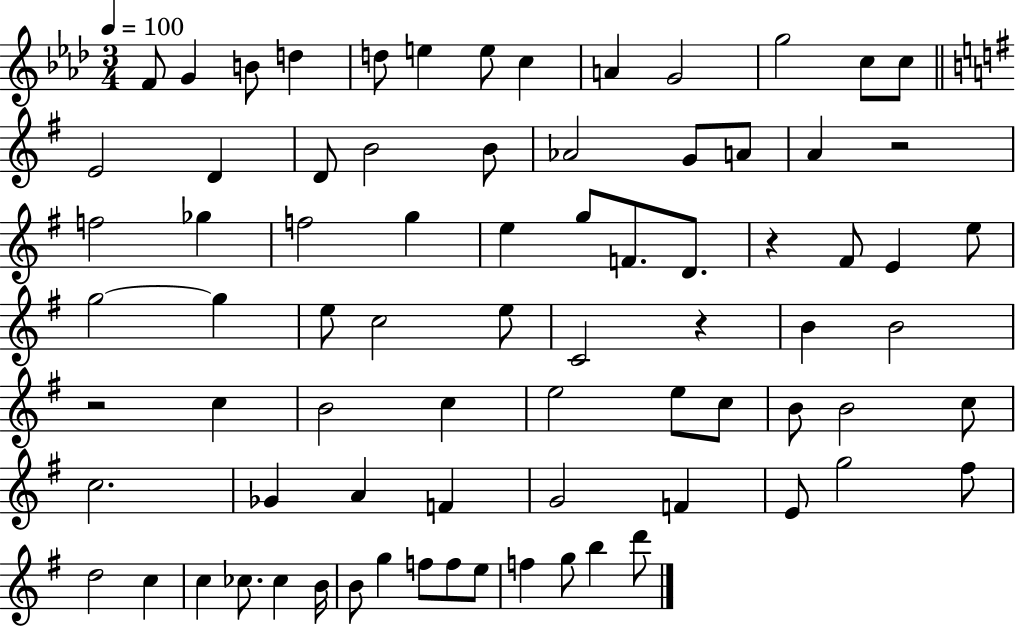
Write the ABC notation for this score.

X:1
T:
M:3/4
L:1/8
Q:1/4=100
K:Ab
F G2 =B =d2 | =d =e2 =e c2 | =A2 G4 | g4 c c ||
K:Em
E4 D2 | D B4 B | _A4 G =A | A2 z4 |
=f4 _g2 | =f4 g2 | e2 g =F3/2 D3/2 | z2 F E2 e |
g4- g2 | e c4 e | C4 z2 | B2 B4 |
z4 c2 | B4 c2 | e4 e c | B B4 c |
c6 | _G2 A2 =F2 | G4 =F2 | E g4 f |
d4 c2 | c2 _c3/2 _c2 B/2 | B g2 =f =f e | =f2 g b2 d' |]